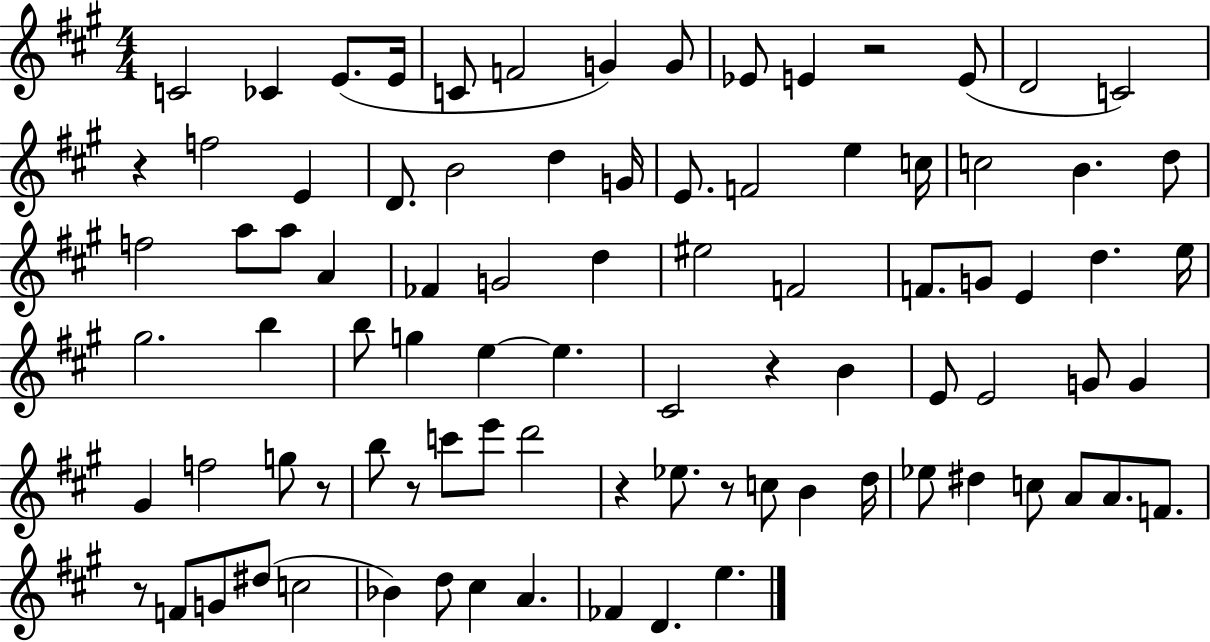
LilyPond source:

{
  \clef treble
  \numericTimeSignature
  \time 4/4
  \key a \major
  c'2 ces'4 e'8.( e'16 | c'8 f'2 g'4) g'8 | ees'8 e'4 r2 e'8( | d'2 c'2) | \break r4 f''2 e'4 | d'8. b'2 d''4 g'16 | e'8. f'2 e''4 c''16 | c''2 b'4. d''8 | \break f''2 a''8 a''8 a'4 | fes'4 g'2 d''4 | eis''2 f'2 | f'8. g'8 e'4 d''4. e''16 | \break gis''2. b''4 | b''8 g''4 e''4~ e''4. | cis'2 r4 b'4 | e'8 e'2 g'8 g'4 | \break gis'4 f''2 g''8 r8 | b''8 r8 c'''8 e'''8 d'''2 | r4 ees''8. r8 c''8 b'4 d''16 | ees''8 dis''4 c''8 a'8 a'8. f'8. | \break r8 f'8 g'8 dis''8( c''2 | bes'4) d''8 cis''4 a'4. | fes'4 d'4. e''4. | \bar "|."
}